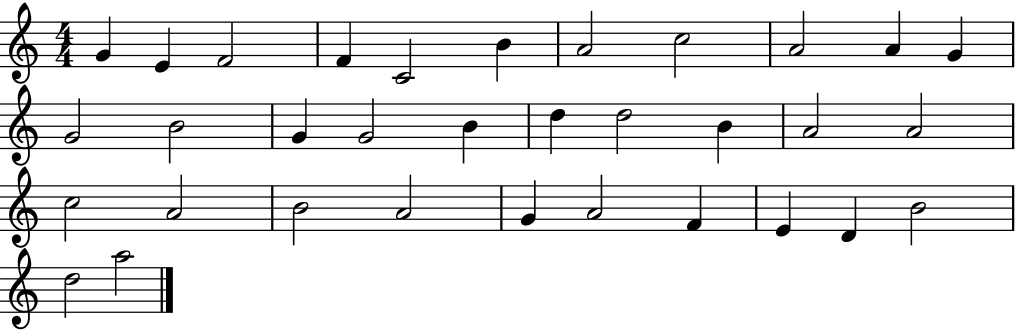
{
  \clef treble
  \numericTimeSignature
  \time 4/4
  \key c \major
  g'4 e'4 f'2 | f'4 c'2 b'4 | a'2 c''2 | a'2 a'4 g'4 | \break g'2 b'2 | g'4 g'2 b'4 | d''4 d''2 b'4 | a'2 a'2 | \break c''2 a'2 | b'2 a'2 | g'4 a'2 f'4 | e'4 d'4 b'2 | \break d''2 a''2 | \bar "|."
}